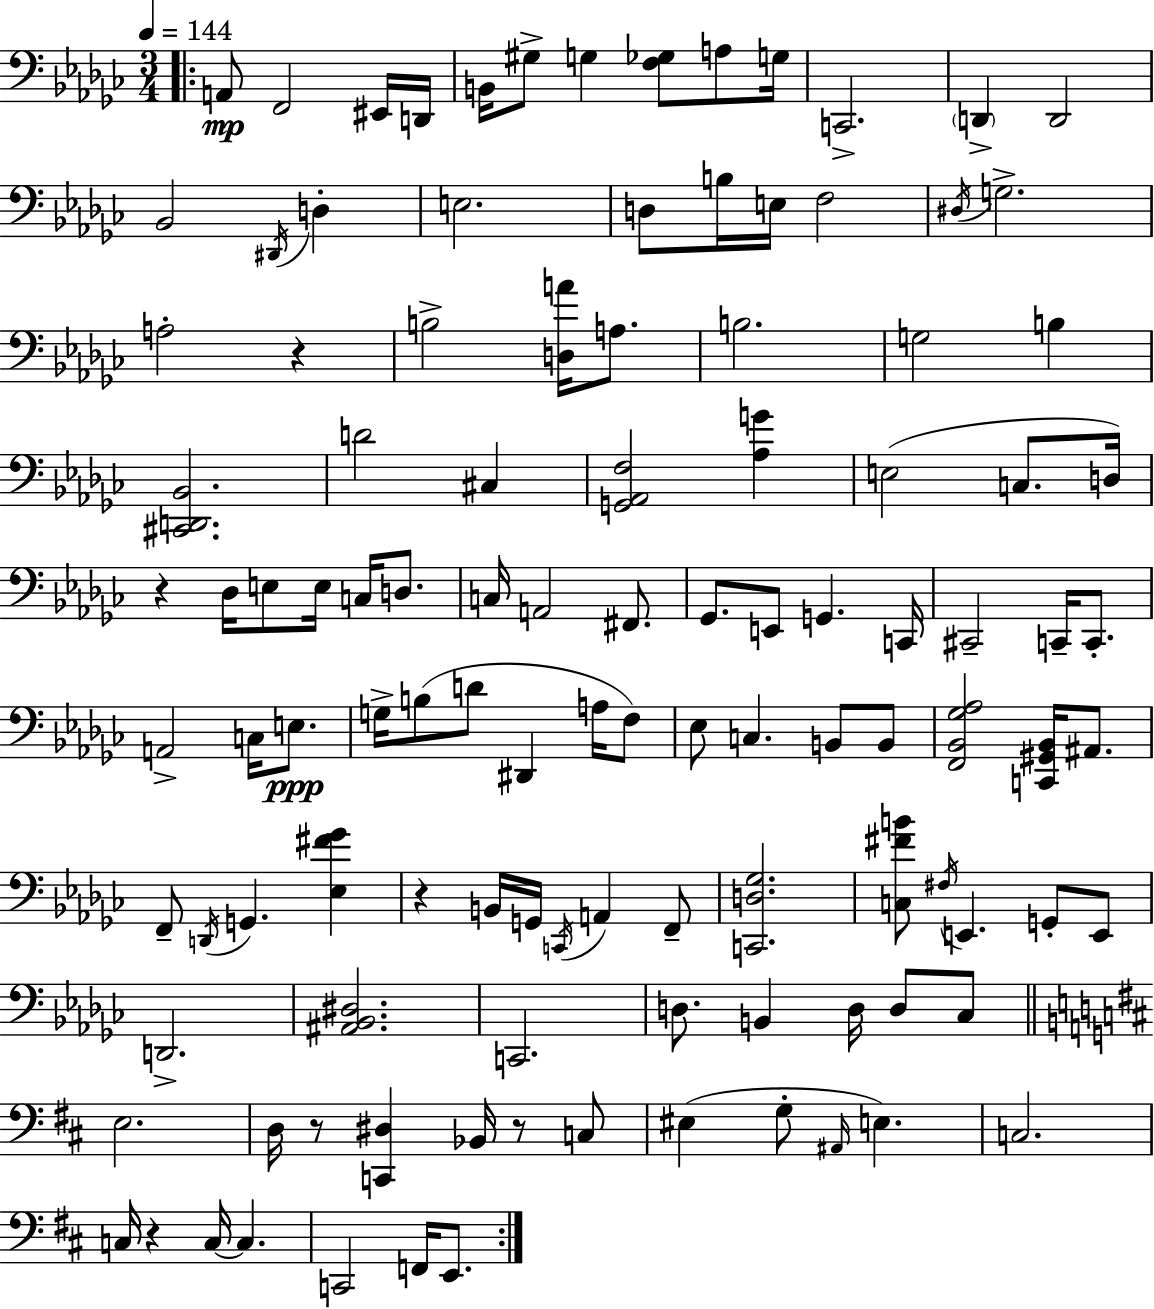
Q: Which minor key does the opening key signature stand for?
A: Eb minor